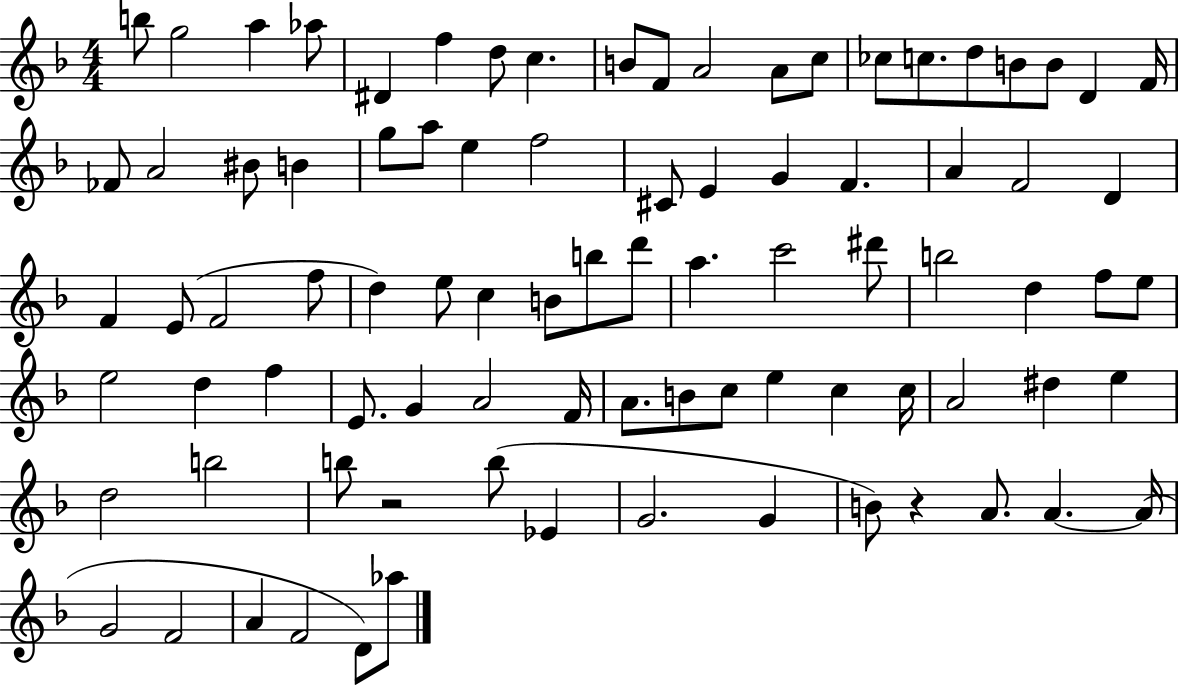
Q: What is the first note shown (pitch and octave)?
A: B5